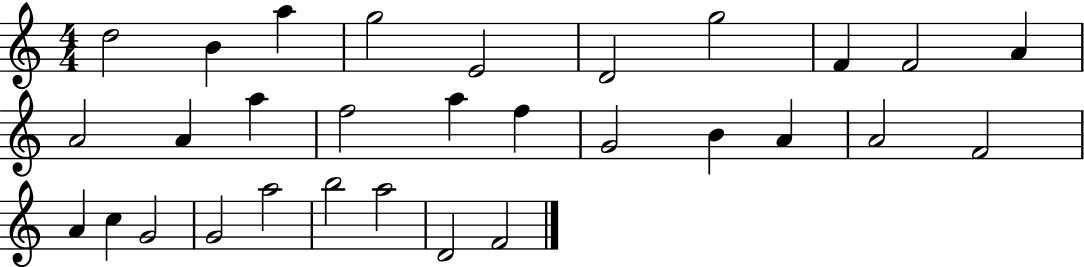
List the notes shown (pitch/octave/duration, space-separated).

D5/h B4/q A5/q G5/h E4/h D4/h G5/h F4/q F4/h A4/q A4/h A4/q A5/q F5/h A5/q F5/q G4/h B4/q A4/q A4/h F4/h A4/q C5/q G4/h G4/h A5/h B5/h A5/h D4/h F4/h